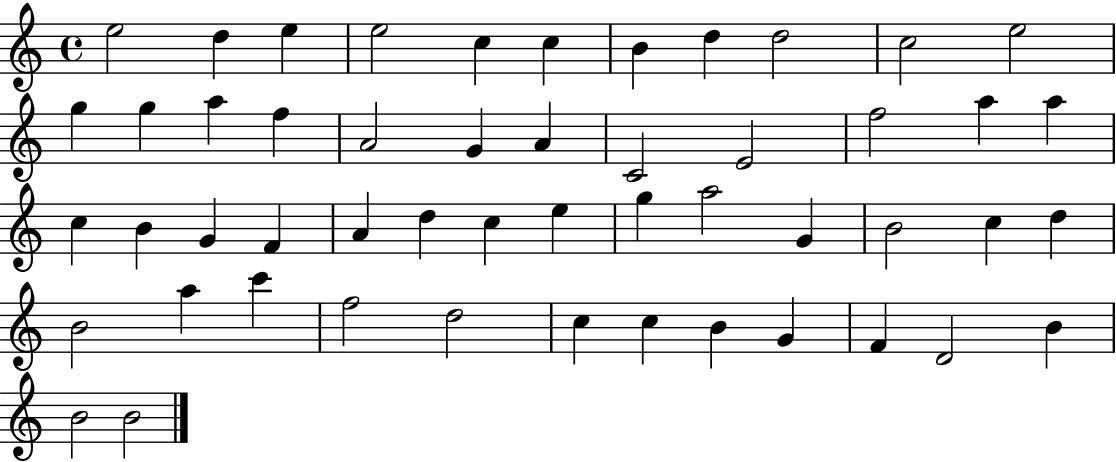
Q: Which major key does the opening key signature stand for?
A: C major